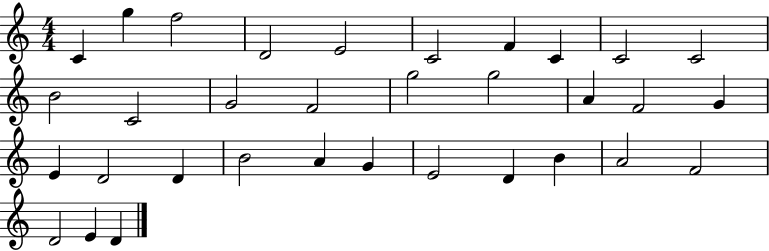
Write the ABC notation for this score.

X:1
T:
M:4/4
L:1/8
K:C
C2 g2 f4 | D4 E4 | C4 F2 C2 | C4 C4 |
B4 C4 | G4 F4 | g4 g4 | A2 F4 G2 |
E2 D4 D2 | B4 A2 G2 | E4 D2 B2 | A4 F4 |
D4 E2 D2 |]